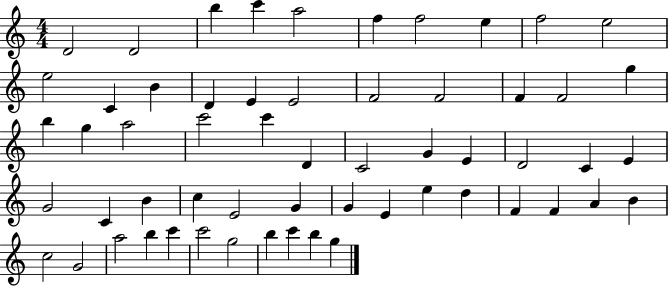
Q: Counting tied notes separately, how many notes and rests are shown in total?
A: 58